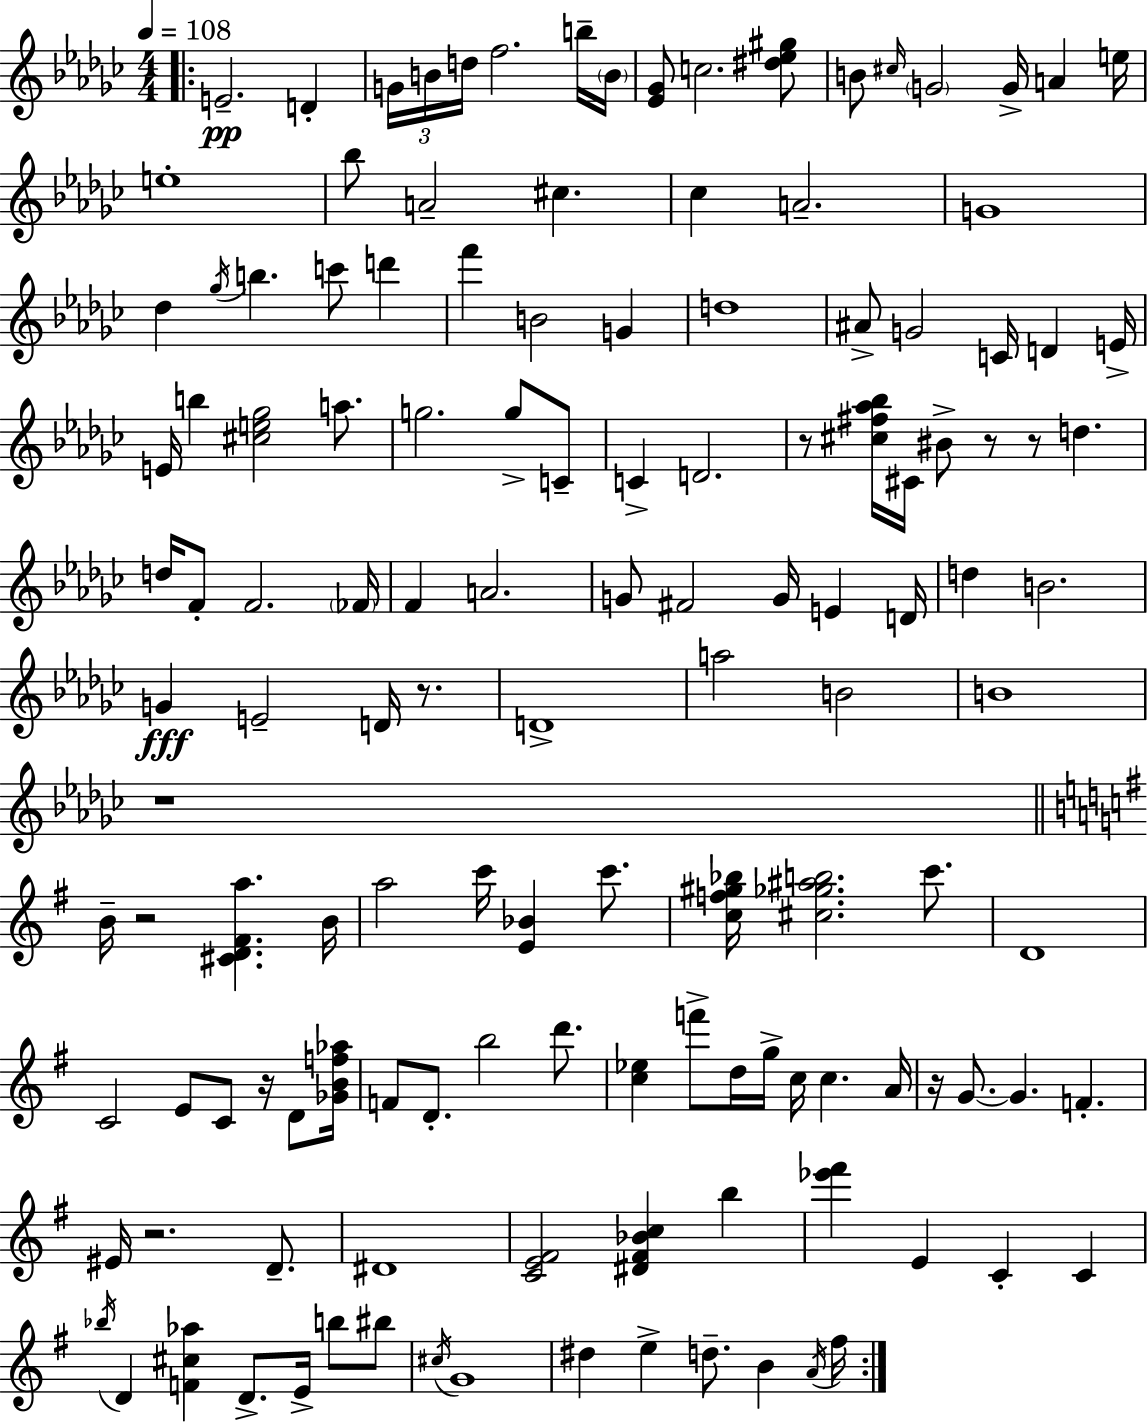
X:1
T:
M:4/4
L:1/8
Q:1/4=108
K:Ebm
|: !pp!!tenuto!=E6 .=D2 | (3=G/2 =B/2 =d/2 f6 !tenuto!=b/2 =B/2 | [EG] =c6 [^de^g] | =B {^c/2} =G4 !accent!=G/2 =A2 =e/2 |
.=e8 | b !tenuto!=A4 ^c3 | c2 !tenuto!=A6 | =G8 |
d2 {/g/2} =b3 =c' =d'2 | f'2 =B4 =G2 | =d8 | !accent!^A =G4 =C/2 =D2 !accent!=E/2 |
=E/2 =b2 [^c=eg]4 =a3/2 | =g6 !accent!=g !tenuto!=C | !accent!=C2 =D6 | z [^c^fab]/2 ^C/2 !accent!^B z z =d3 |
=d/2 .F F6 _F/2 | F2 =A6 | =G ^F4 =G/2 =E2 =D/2 | =d2 =B6 |
!fff!=G2 !tenuto!=E4 =D/2 z3/2 | !accent!=D8 | =a4 =B4 | =B8 |
z8 ||
K:G
!tenuto!B/2 z4 [^CDFa]3 B/2 | a4 c'/2 [E_B]2 c'3/2 | [c=f^g_b]/2 [^c_g^a=b]6 =c'3/2 | D8 |
C4 E C z/2 D [_GB=f_a]/2 | =F .D3/2 b4 d'3/2 | [c_e]2 !accent!=f' d/2 !accent!g/2 c/2 c3 A/2 | z/2 G3/2- G3 .=F3 |
^E/2 z6 !tenuto!D3/2 | ^D8 | [CEF]4 [^DF_Bc]2 =b2 | [_e'f']2 =E2 .C2 C2 |
{/_b/2} D2 [=F^c_a]2 !accent!D3/2 !accent!E/2 =b ^b | {/^c/2} G8 | ^d2 !accent!e2 !tenuto!=d3/2 B2 {/A/2} f/2 :|